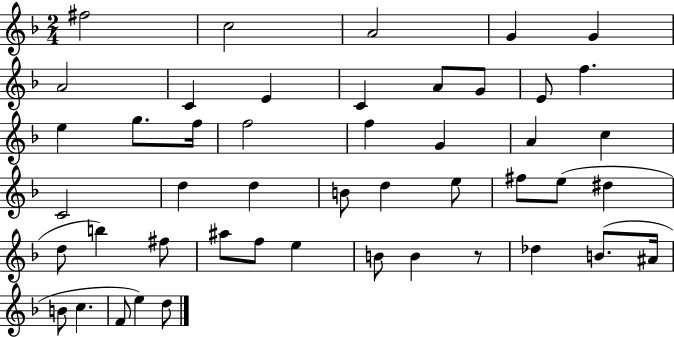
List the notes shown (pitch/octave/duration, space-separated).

F#5/h C5/h A4/h G4/q G4/q A4/h C4/q E4/q C4/q A4/e G4/e E4/e F5/q. E5/q G5/e. F5/s F5/h F5/q G4/q A4/q C5/q C4/h D5/q D5/q B4/e D5/q E5/e F#5/e E5/e D#5/q D5/e B5/q F#5/e A#5/e F5/e E5/q B4/e B4/q R/e Db5/q B4/e. A#4/s B4/e C5/q. F4/e E5/q D5/e